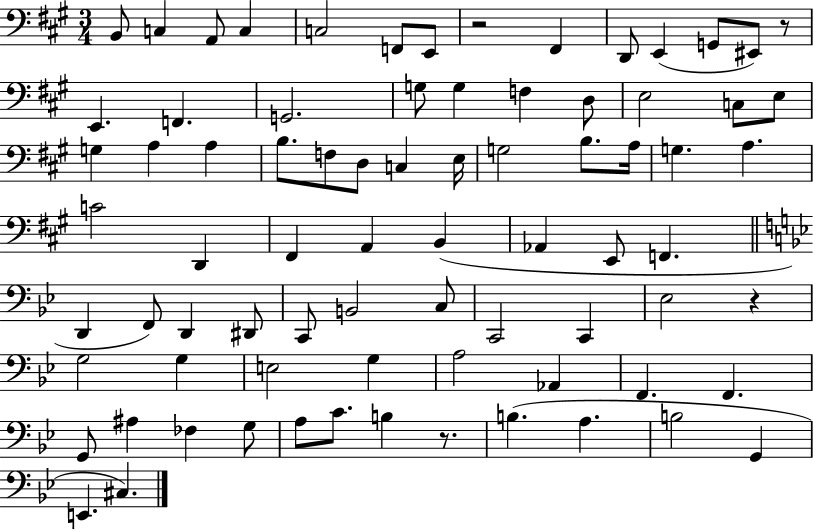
B2/e C3/q A2/e C3/q C3/h F2/e E2/e R/h F#2/q D2/e E2/q G2/e E#2/e R/e E2/q. F2/q. G2/h. G3/e G3/q F3/q D3/e E3/h C3/e E3/e G3/q A3/q A3/q B3/e. F3/e D3/e C3/q E3/s G3/h B3/e. A3/s G3/q. A3/q. C4/h D2/q F#2/q A2/q B2/q Ab2/q E2/e F2/q. D2/q F2/e D2/q D#2/e C2/e B2/h C3/e C2/h C2/q Eb3/h R/q G3/h G3/q E3/h G3/q A3/h Ab2/q F2/q. F2/q. G2/e A#3/q Fb3/q G3/e A3/e C4/e. B3/q R/e. B3/q. A3/q. B3/h G2/q E2/q. C#3/q.